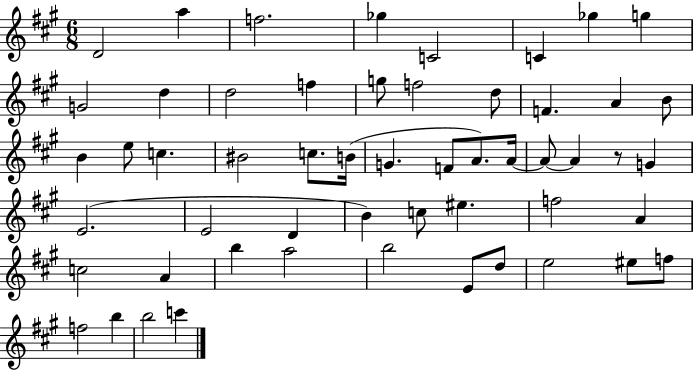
X:1
T:
M:6/8
L:1/8
K:A
D4 a2 | =f6 | _g2 =C4 | =C2 _g2 =g2 |
=G4 d2 | d4 =f2 | =g =f4 d | =F3 A2 B |
B2 e =c3 | ^B4 =c3/2 (=B/2 | =G3 =F A3/2) A/2- | A- A2 z =G2 |
(E6 | E4 D2 | B2) =c ^e3 | =f4 A2 |
=c4 A2 | b2 a4 | b4 E d | e4 ^e =f |
=f4 b2 | b4 =c'2 |]